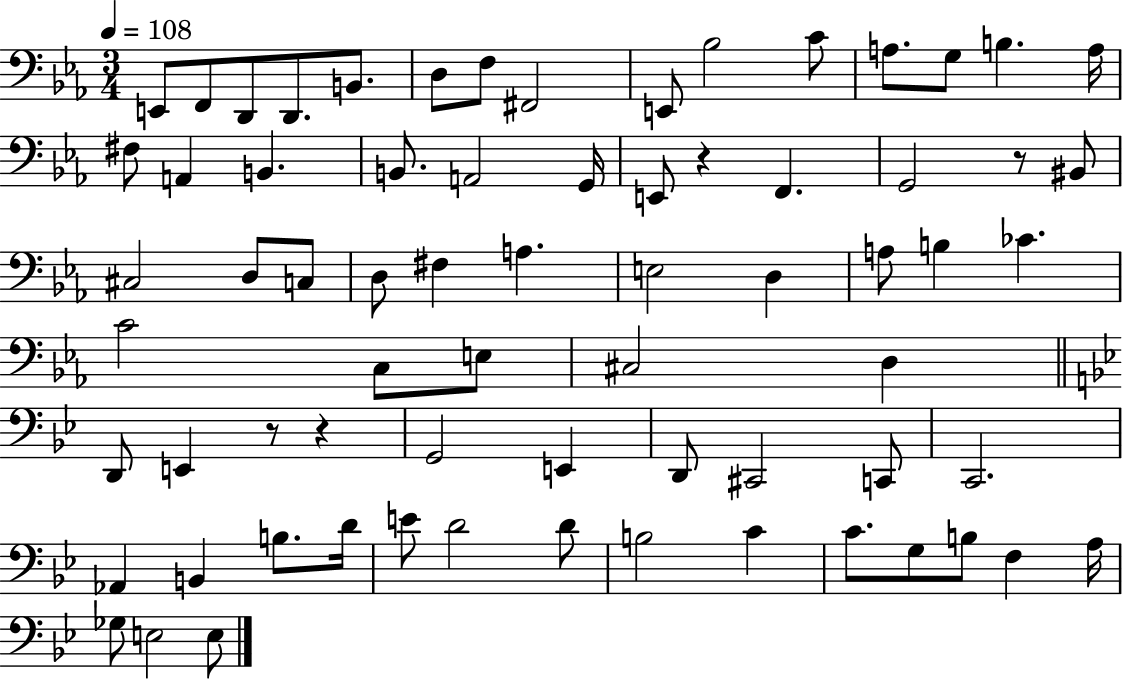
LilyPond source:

{
  \clef bass
  \numericTimeSignature
  \time 3/4
  \key ees \major
  \tempo 4 = 108
  e,8 f,8 d,8 d,8. b,8. | d8 f8 fis,2 | e,8 bes2 c'8 | a8. g8 b4. a16 | \break fis8 a,4 b,4. | b,8. a,2 g,16 | e,8 r4 f,4. | g,2 r8 bis,8 | \break cis2 d8 c8 | d8 fis4 a4. | e2 d4 | a8 b4 ces'4. | \break c'2 c8 e8 | cis2 d4 | \bar "||" \break \key bes \major d,8 e,4 r8 r4 | g,2 e,4 | d,8 cis,2 c,8 | c,2. | \break aes,4 b,4 b8. d'16 | e'8 d'2 d'8 | b2 c'4 | c'8. g8 b8 f4 a16 | \break ges8 e2 e8 | \bar "|."
}